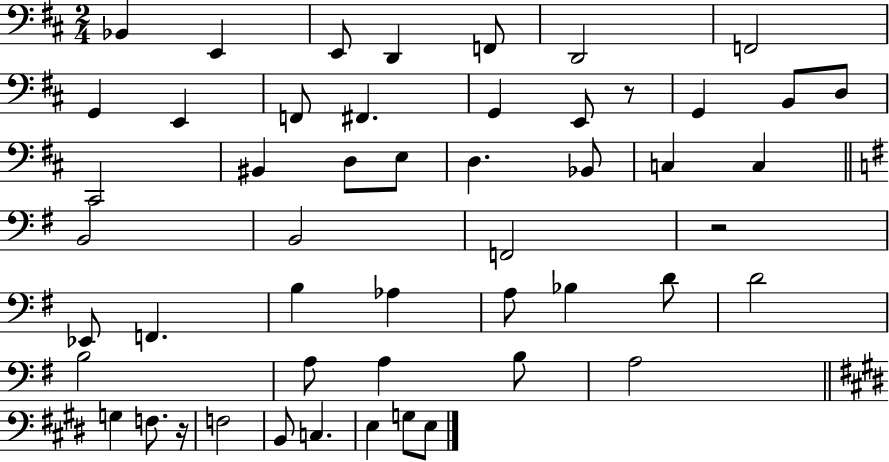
Bb2/q E2/q E2/e D2/q F2/e D2/h F2/h G2/q E2/q F2/e F#2/q. G2/q E2/e R/e G2/q B2/e D3/e C#2/h B#2/q D3/e E3/e D3/q. Bb2/e C3/q C3/q B2/h B2/h F2/h R/h Eb2/e F2/q. B3/q Ab3/q A3/e Bb3/q D4/e D4/h B3/h A3/e A3/q B3/e A3/h G3/q F3/e. R/s F3/h B2/e C3/q. E3/q G3/e E3/e